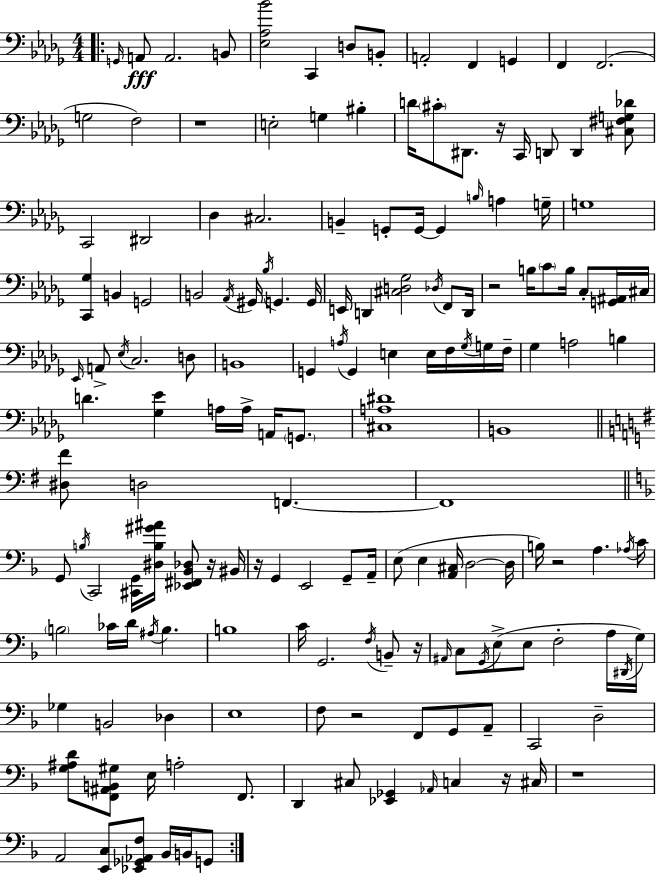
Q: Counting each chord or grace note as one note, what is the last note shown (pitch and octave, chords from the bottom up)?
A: G2